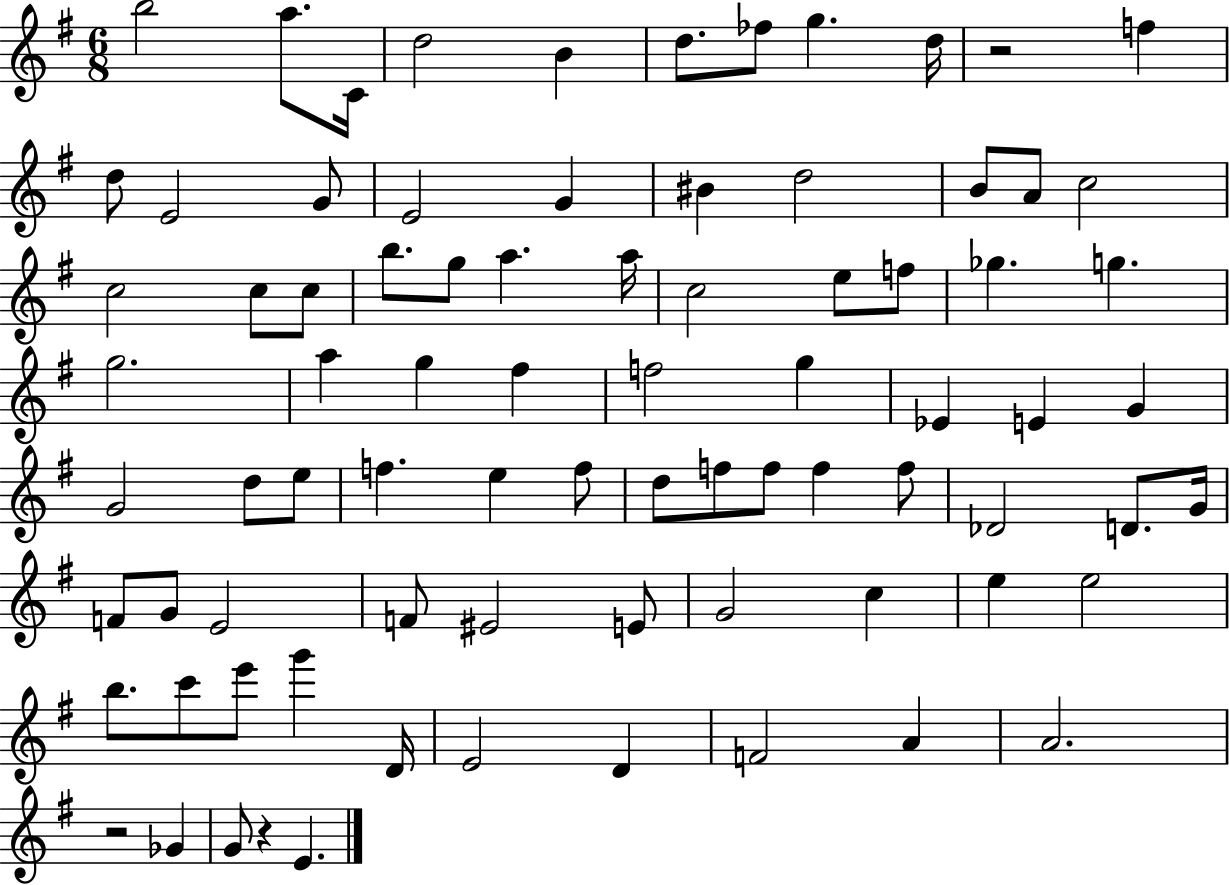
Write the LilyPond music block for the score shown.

{
  \clef treble
  \numericTimeSignature
  \time 6/8
  \key g \major
  b''2 a''8. c'16 | d''2 b'4 | d''8. fes''8 g''4. d''16 | r2 f''4 | \break d''8 e'2 g'8 | e'2 g'4 | bis'4 d''2 | b'8 a'8 c''2 | \break c''2 c''8 c''8 | b''8. g''8 a''4. a''16 | c''2 e''8 f''8 | ges''4. g''4. | \break g''2. | a''4 g''4 fis''4 | f''2 g''4 | ees'4 e'4 g'4 | \break g'2 d''8 e''8 | f''4. e''4 f''8 | d''8 f''8 f''8 f''4 f''8 | des'2 d'8. g'16 | \break f'8 g'8 e'2 | f'8 eis'2 e'8 | g'2 c''4 | e''4 e''2 | \break b''8. c'''8 e'''8 g'''4 d'16 | e'2 d'4 | f'2 a'4 | a'2. | \break r2 ges'4 | g'8 r4 e'4. | \bar "|."
}